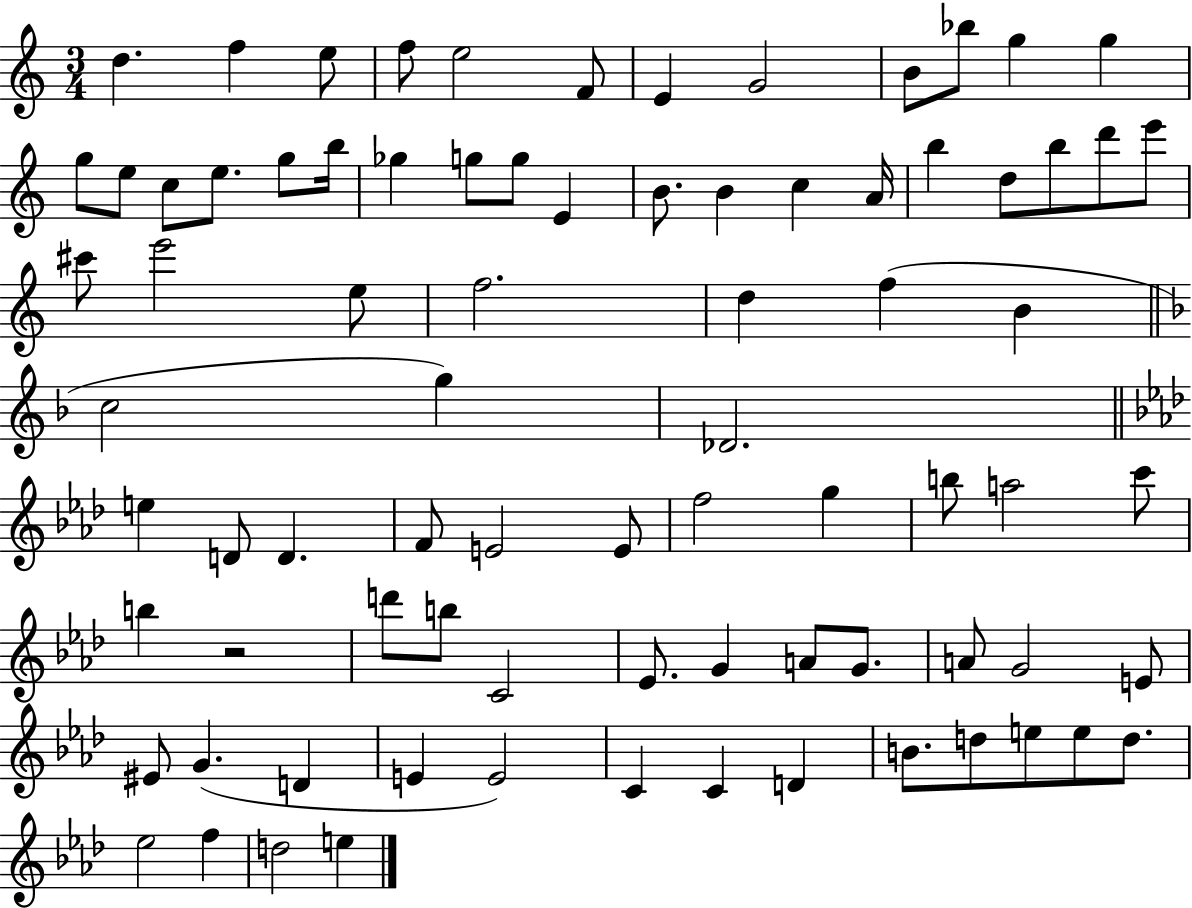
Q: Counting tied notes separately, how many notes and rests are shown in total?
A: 81